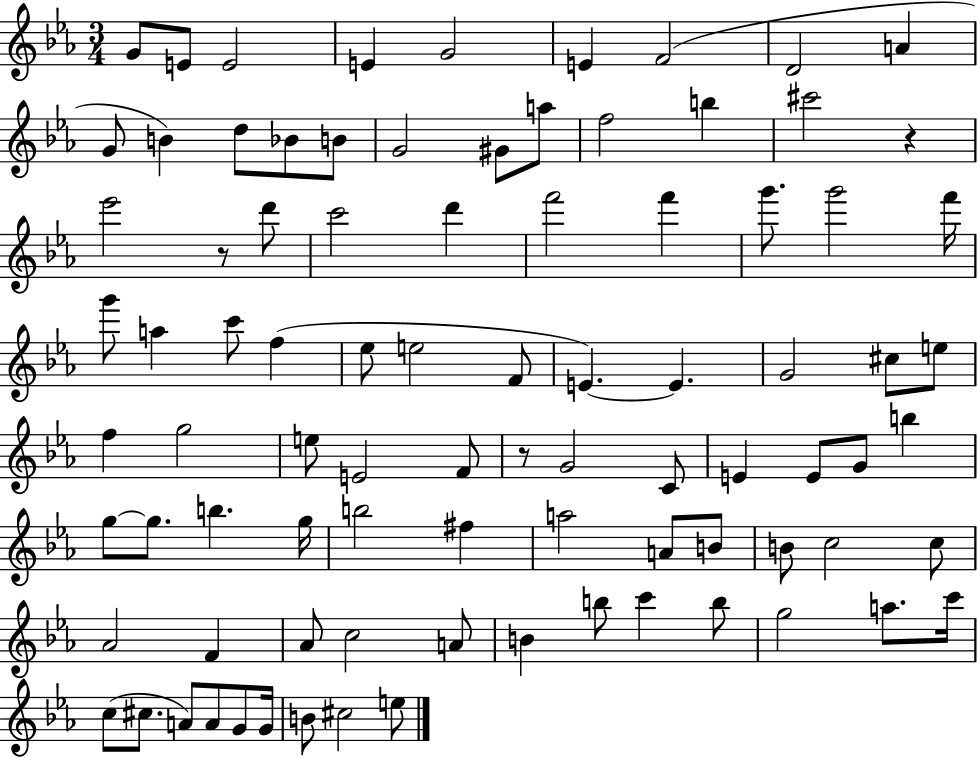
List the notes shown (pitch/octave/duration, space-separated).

G4/e E4/e E4/h E4/q G4/h E4/q F4/h D4/h A4/q G4/e B4/q D5/e Bb4/e B4/e G4/h G#4/e A5/e F5/h B5/q C#6/h R/q Eb6/h R/e D6/e C6/h D6/q F6/h F6/q G6/e. G6/h F6/s G6/e A5/q C6/e F5/q Eb5/e E5/h F4/e E4/q. E4/q. G4/h C#5/e E5/e F5/q G5/h E5/e E4/h F4/e R/e G4/h C4/e E4/q E4/e G4/e B5/q G5/e G5/e. B5/q. G5/s B5/h F#5/q A5/h A4/e B4/e B4/e C5/h C5/e Ab4/h F4/q Ab4/e C5/h A4/e B4/q B5/e C6/q B5/e G5/h A5/e. C6/s C5/e C#5/e. A4/e A4/e G4/e G4/s B4/e C#5/h E5/e